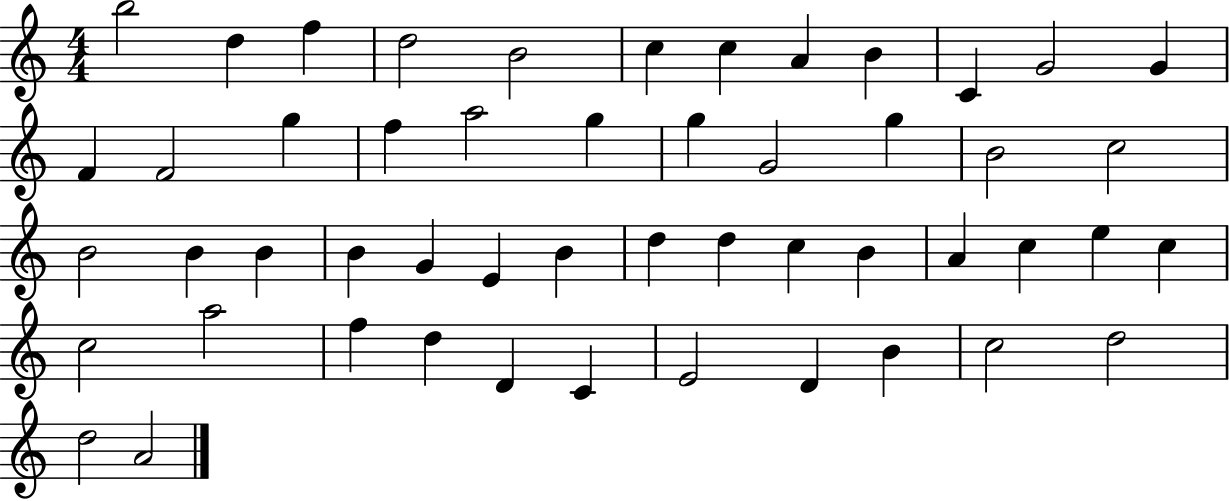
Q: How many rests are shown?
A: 0